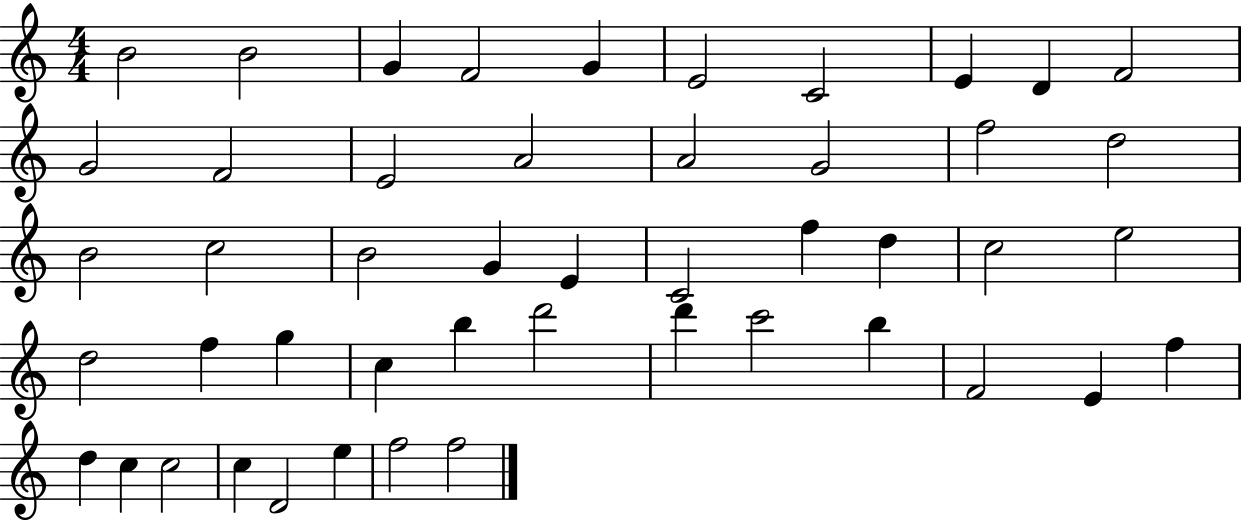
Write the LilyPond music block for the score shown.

{
  \clef treble
  \numericTimeSignature
  \time 4/4
  \key c \major
  b'2 b'2 | g'4 f'2 g'4 | e'2 c'2 | e'4 d'4 f'2 | \break g'2 f'2 | e'2 a'2 | a'2 g'2 | f''2 d''2 | \break b'2 c''2 | b'2 g'4 e'4 | c'2 f''4 d''4 | c''2 e''2 | \break d''2 f''4 g''4 | c''4 b''4 d'''2 | d'''4 c'''2 b''4 | f'2 e'4 f''4 | \break d''4 c''4 c''2 | c''4 d'2 e''4 | f''2 f''2 | \bar "|."
}